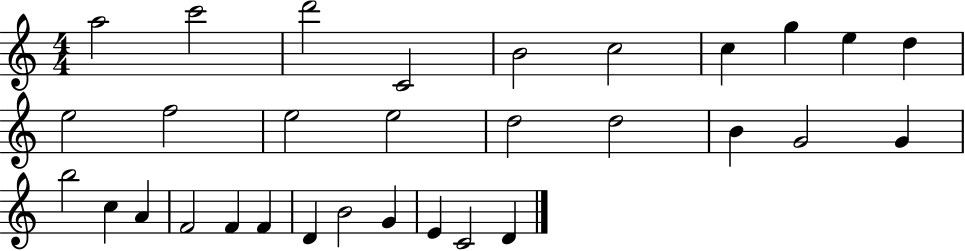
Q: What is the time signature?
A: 4/4